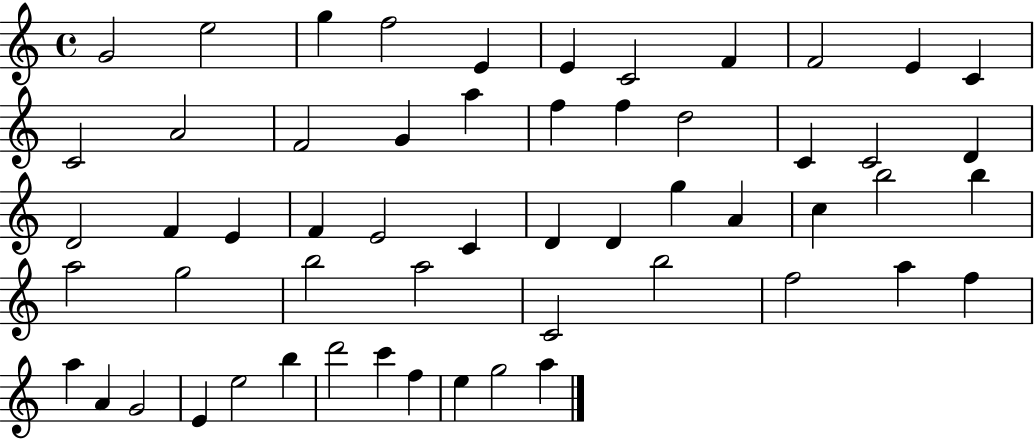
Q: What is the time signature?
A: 4/4